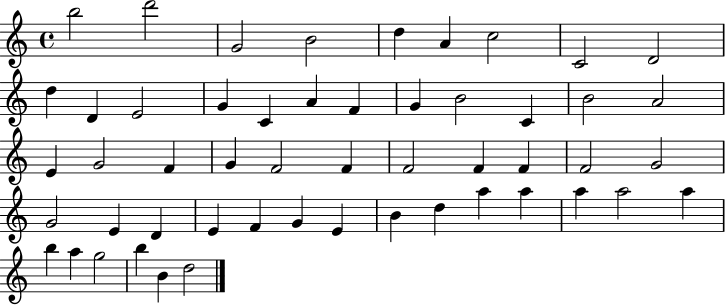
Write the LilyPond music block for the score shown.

{
  \clef treble
  \time 4/4
  \defaultTimeSignature
  \key c \major
  b''2 d'''2 | g'2 b'2 | d''4 a'4 c''2 | c'2 d'2 | \break d''4 d'4 e'2 | g'4 c'4 a'4 f'4 | g'4 b'2 c'4 | b'2 a'2 | \break e'4 g'2 f'4 | g'4 f'2 f'4 | f'2 f'4 f'4 | f'2 g'2 | \break g'2 e'4 d'4 | e'4 f'4 g'4 e'4 | b'4 d''4 a''4 a''4 | a''4 a''2 a''4 | \break b''4 a''4 g''2 | b''4 b'4 d''2 | \bar "|."
}